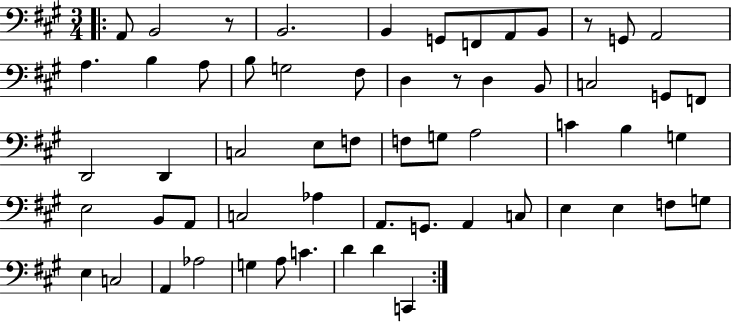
A2/e B2/h R/e B2/h. B2/q G2/e F2/e A2/e B2/e R/e G2/e A2/h A3/q. B3/q A3/e B3/e G3/h F#3/e D3/q R/e D3/q B2/e C3/h G2/e F2/e D2/h D2/q C3/h E3/e F3/e F3/e G3/e A3/h C4/q B3/q G3/q E3/h B2/e A2/e C3/h Ab3/q A2/e. G2/e. A2/q C3/e E3/q E3/q F3/e G3/e E3/q C3/h A2/q Ab3/h G3/q A3/e C4/q. D4/q D4/q C2/q